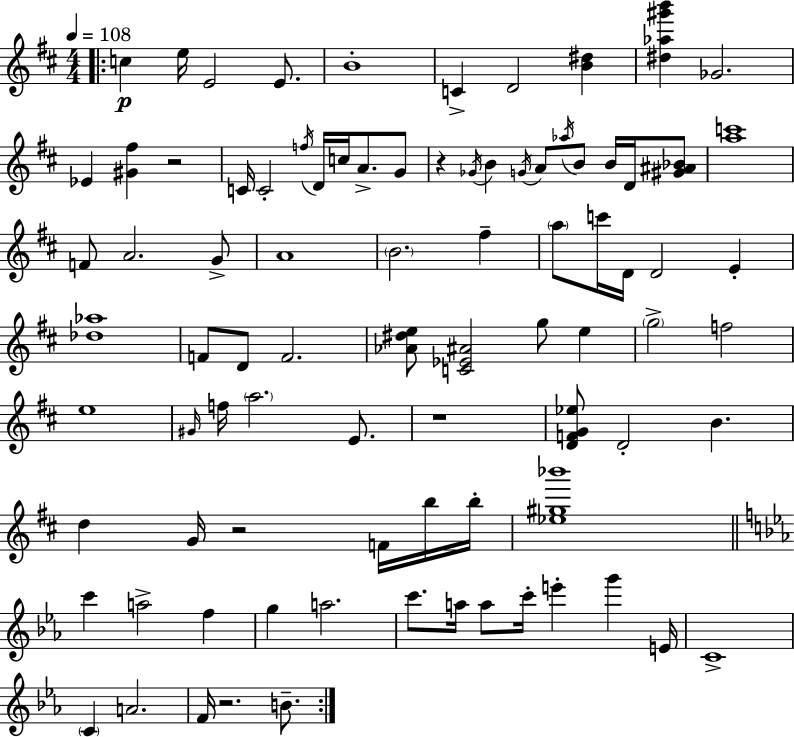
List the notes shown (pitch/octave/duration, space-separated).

C5/q E5/s E4/h E4/e. B4/w C4/q D4/h [B4,D#5]/q [D#5,Ab5,G#6,B6]/q Gb4/h. Eb4/q [G#4,F#5]/q R/h C4/s C4/h {F5/s} D4/s C5/s A4/e. G4/e R/q {Gb4/s} B4/q {G4/s} A4/e {Ab5/s} B4/e B4/s D4/s [G#4,A#4,Bb4]/e [A5,C6]/w F4/e A4/h. G4/e A4/w B4/h. F#5/q A5/e C6/s D4/s D4/h E4/q [Db5,Ab5]/w F4/e D4/e F4/h. [Ab4,D#5,E5]/e [C4,Eb4,A#4]/h G5/e E5/q G5/h F5/h E5/w {G#4/s} F5/s A5/h. E4/e. R/w [D4,F4,G4,Eb5]/e D4/h B4/q. D5/q G4/s R/h F4/s B5/s B5/s [Eb5,G#5,Bb6]/w C6/q A5/h F5/q G5/q A5/h. C6/e. A5/s A5/e C6/s E6/q G6/q E4/s C4/w C4/q A4/h. F4/s R/h. B4/e.